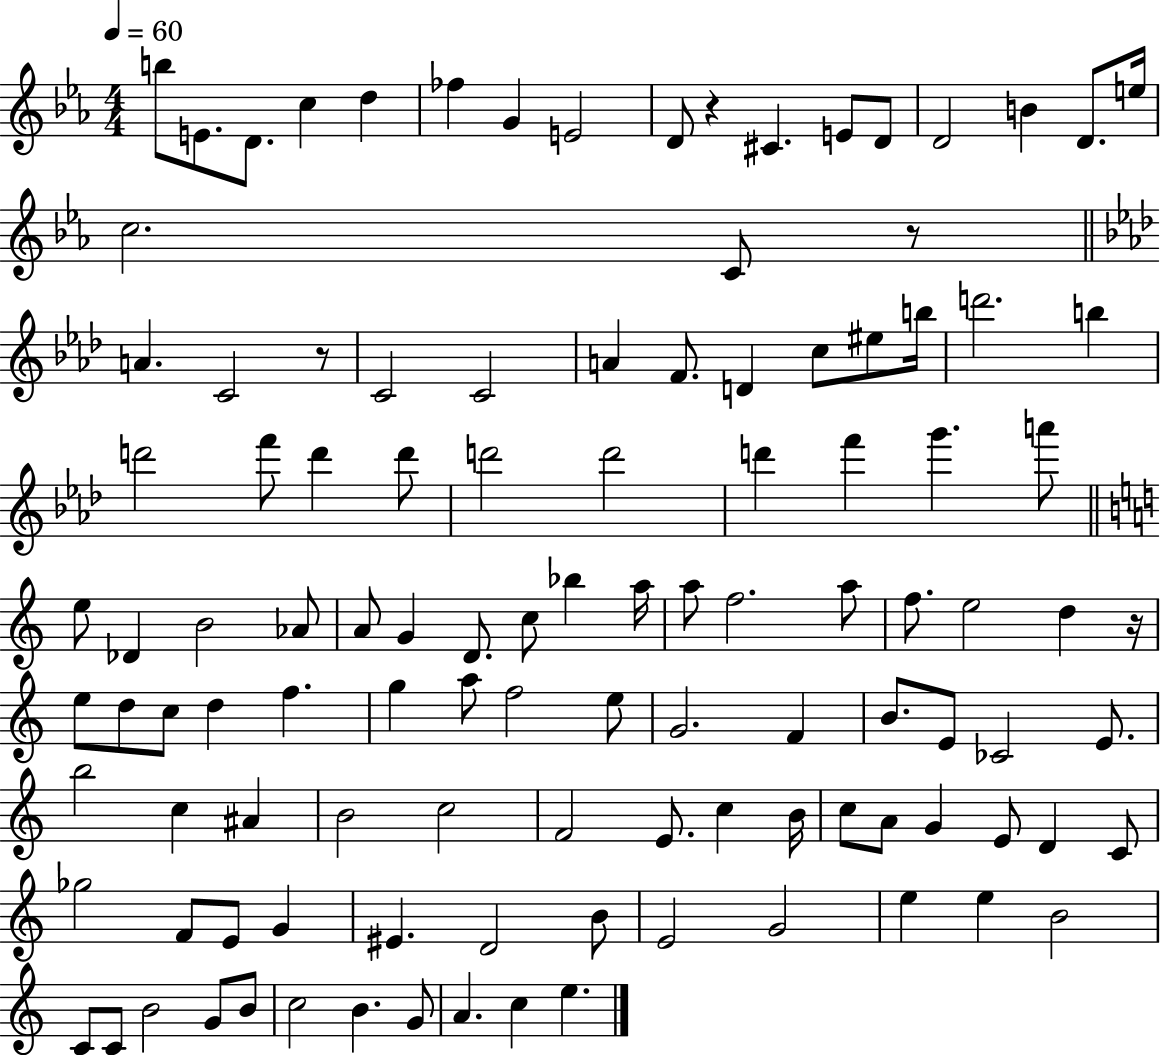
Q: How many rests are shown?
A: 4